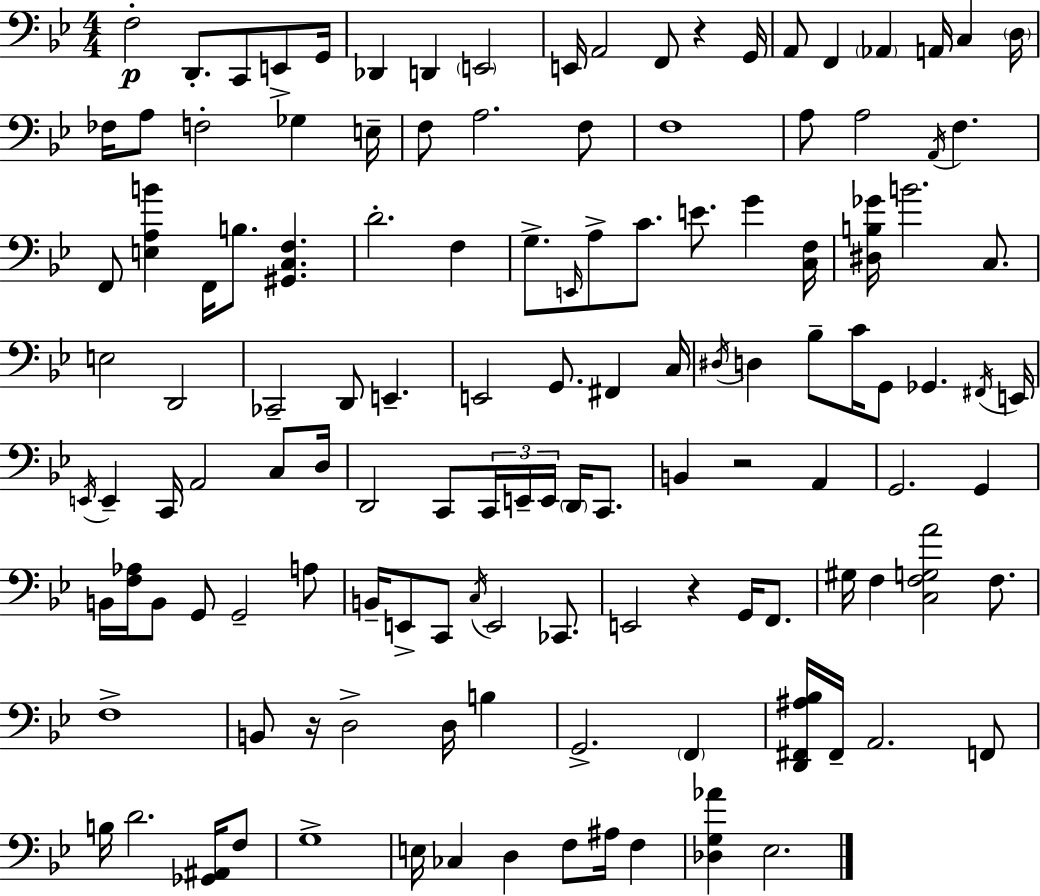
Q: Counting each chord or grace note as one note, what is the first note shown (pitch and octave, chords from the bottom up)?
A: F3